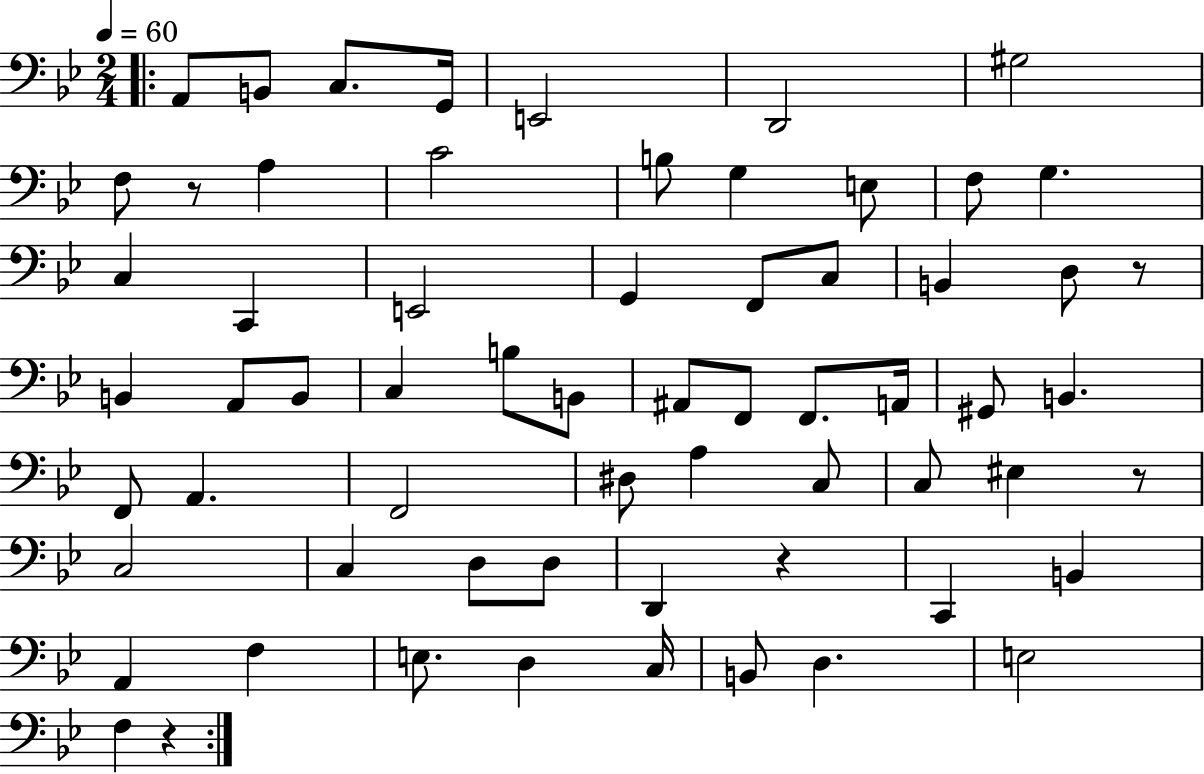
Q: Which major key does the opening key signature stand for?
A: Bb major